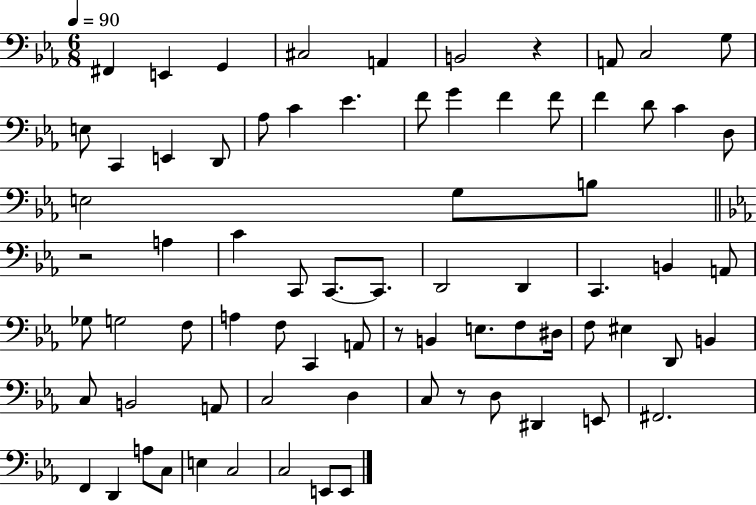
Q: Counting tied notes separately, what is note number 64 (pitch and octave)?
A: D2